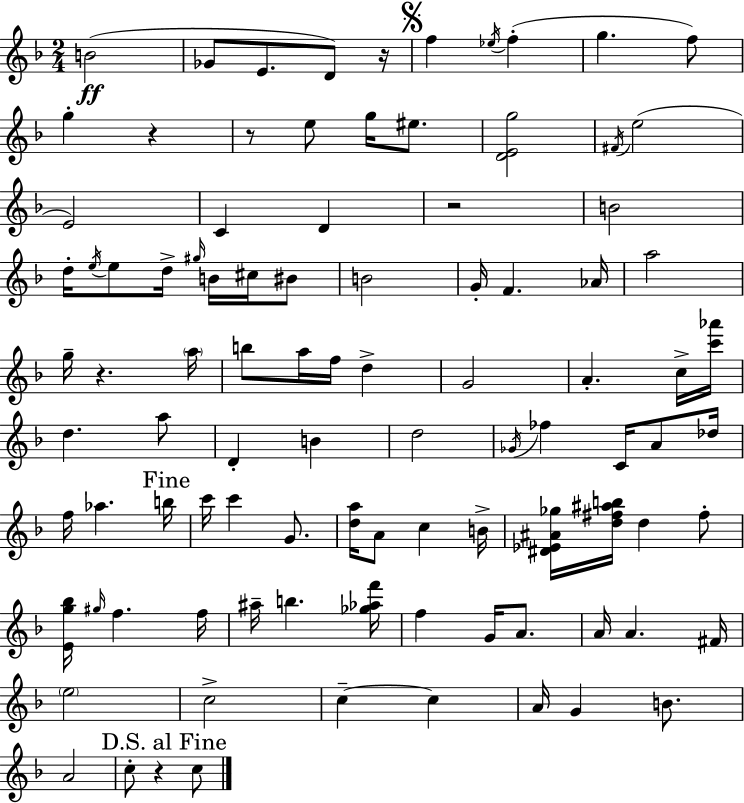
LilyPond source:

{
  \clef treble
  \numericTimeSignature
  \time 2/4
  \key f \major
  b'2(\ff | ges'8 e'8. d'8) r16 | \mark \markup { \musicglyph "scripts.segno" } f''4 \acciaccatura { ees''16 }( f''4-. | g''4. f''8) | \break g''4-. r4 | r8 e''8 g''16 eis''8. | <d' e' g''>2 | \acciaccatura { fis'16 }( e''2 | \break e'2) | c'4 d'4 | r2 | b'2 | \break d''16-. \acciaccatura { e''16 } e''8 d''16-> \grace { gis''16 } b'16 cis''16 bis'8 | b'2 | g'16-. f'4. aes'16 | a''2 | \break g''16-- r4. \parenthesize a''16 | b''8 a''16 f''16 d''4-> | g'2 | a'4.-. c''16-> <c''' aes'''>16 | \break d''4. a''8 | d'4-. b'4 | d''2 | \acciaccatura { ges'16 } fes''4 c'16 a'8 des''16 | \break f''16 aes''4. b''16 | \once \override Score.RehearsalMark.break-visibility = #begin-of-line-invisible \once \override Score.RehearsalMark.self-alignment-X = #RIGHT \mark "Fine" c'''16 c'''4 g'8. | <d'' a''>16 a'8 c''4 b'16-> | <dis' ees' ais' ges''>16 <d'' fis'' ais'' b''>16 d''4 fis''8-. | \break <e' g'' bes''>16 \grace { gis''16 } f''4. f''16 | ais''16-- b''4. <ges'' aes'' f'''>16 | f''4 g'16 a'8. | a'16 a'4. fis'16 | \break \parenthesize e''2 | c''2-> | c''4--~ c''4 | a'16 g'4 b'8. | \break a'2 | c''8-. r4 c''8 | \once \override Score.RehearsalMark.break-visibility = #begin-of-line-invisible \once \override Score.RehearsalMark.self-alignment-X = #RIGHT \mark "D.S. al Fine" \bar "|."
}